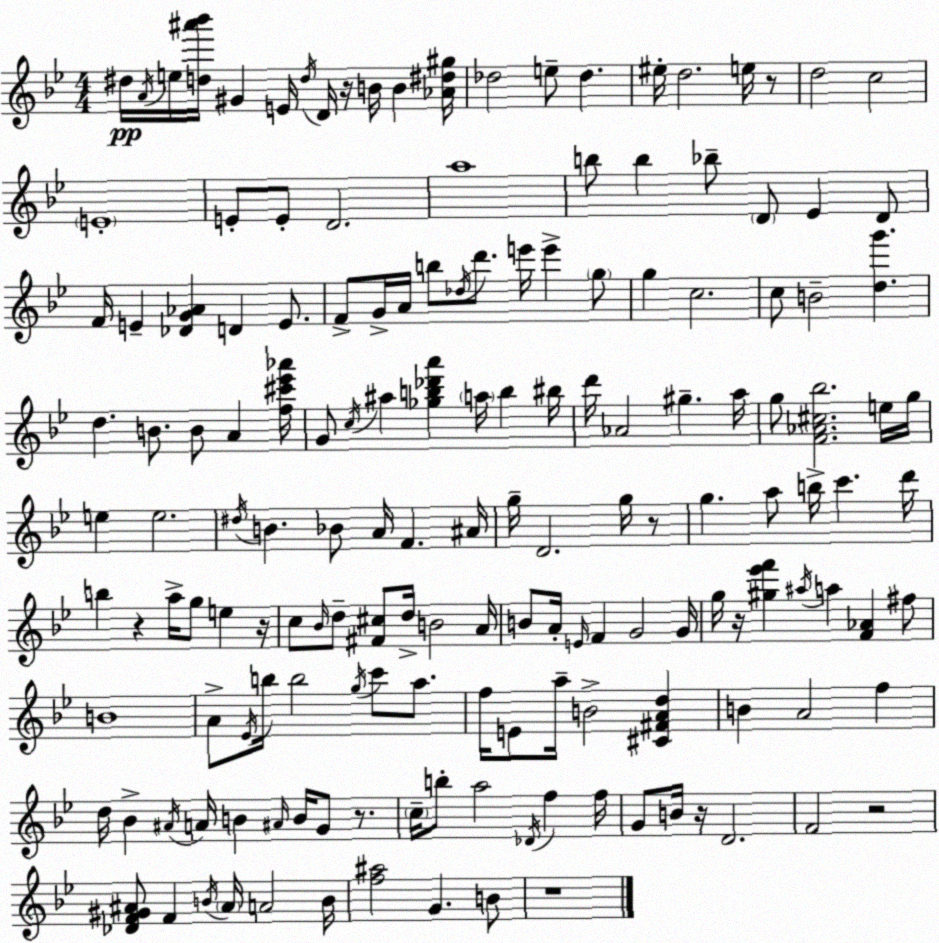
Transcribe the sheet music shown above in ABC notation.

X:1
T:
M:4/4
L:1/8
K:Gm
!pp!^d/2 {/A/2} =e/2 [=d^a'b']/2 ^G2 =E/2 {/=d/2} =D/2 z/2 =B/2 =B2 [_A^d^g]/2 | _d4 !tenuto!=e _d3 | .^e/2 d6 =e/2 z | d4 c4 |
.=E8 | .=E .=E D6 | a8 | =b =b2 !tenuto!_b D E2 D |
F/2 !tenuto!=E2 [_DG_A]2 =D2 =E3/2 | !accent!F !accent!G/2 A/2 =b {/_d/2} =d'3/2 =e'/2 !accent!=e'2 g | g2 c6 | c !tenuto!=B4 [dg']3 |
d3 =B3/2 =B A2 [f^c'e'_a']/2 | G {/c/2} ^a2 [_g=b_d'=a']2 =a/2 =b2 ^b/2 | d'/2 _A4 !tenuto!^g3 =a/2 | g [F_A^cb]6 =e/2 g/2 |
=e2 =e6 | {/^d/2} =B3 _B A/2 F3 ^A/2 | !tenuto!g/2 D6 g/2 z | g3 a !accent!=b/2 c'3 d'/2 |
=b2 z2 !accent!a/2 g =e2 z/2 | c {B/2} !tenuto!d [^F^c] !accent!d/2 =B4 A/2 | =B .A/2 {=E/2} F2 G4 G/2 | g/2 z/2 [^ge'f']2 {/^a/2} =a2 [F_A]2 ^f |
=B8 | !accent!A {/E/2} =b/2 =b4 {/g/2} c' a3/2 | f/2 =E !tenuto!a/2 !accent!=B4 [^C^FAd]2 | =B2 A4 f2 |
d/2 !accent!B2 {/^A/2} =A/2 =B2 {^A/2} =B/2 G z3/2 | !tenuto!c/2 .=b a4 {/_D/2} f2 f/2 | G =B/2 z/2 D6 | F4 z4 |
[_DF^G^A] F2 {/=B/2} ^A/2 =A4 =B/2 | [f^a]4 G3 =B | z8 |]